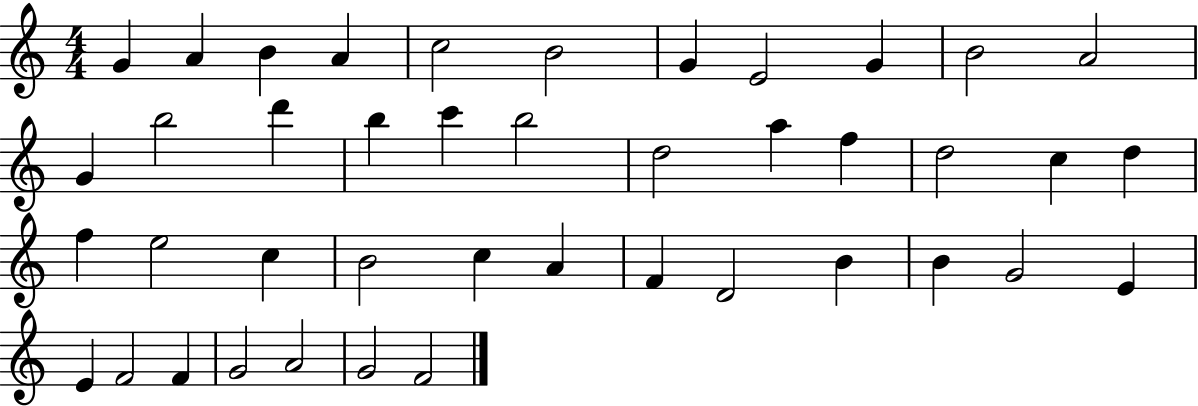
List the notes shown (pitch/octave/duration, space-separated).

G4/q A4/q B4/q A4/q C5/h B4/h G4/q E4/h G4/q B4/h A4/h G4/q B5/h D6/q B5/q C6/q B5/h D5/h A5/q F5/q D5/h C5/q D5/q F5/q E5/h C5/q B4/h C5/q A4/q F4/q D4/h B4/q B4/q G4/h E4/q E4/q F4/h F4/q G4/h A4/h G4/h F4/h